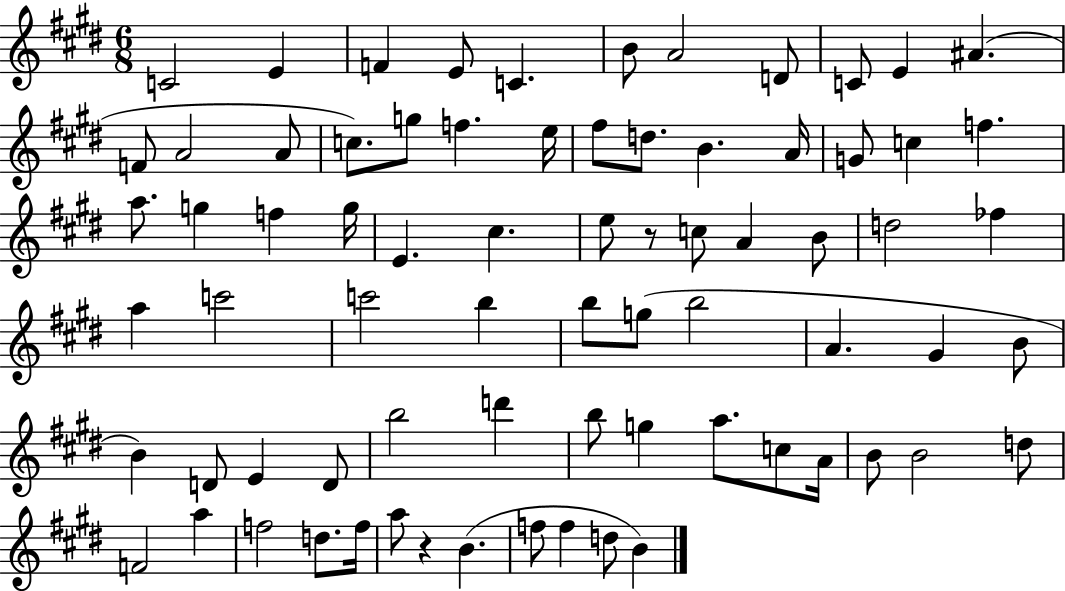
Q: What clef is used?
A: treble